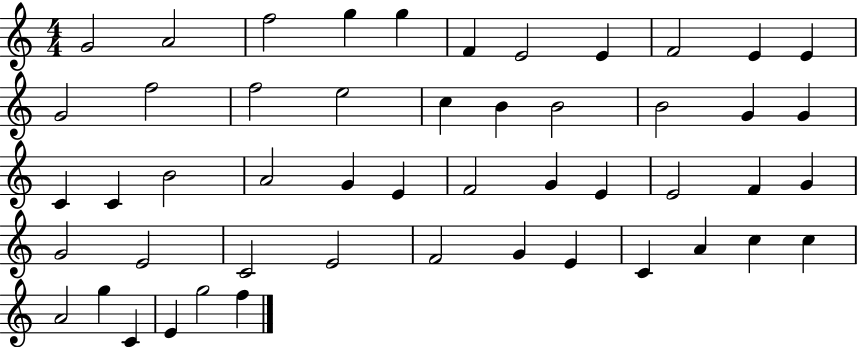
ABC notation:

X:1
T:
M:4/4
L:1/8
K:C
G4 A4 | f4 g2 g2 | F2 E4 E2 | F4 E2 E2 |
G4 f4 | f4 e4 | c2 B2 B4 | B4 G2 G2 |
C2 C2 B4 | A4 G2 E2 | F4 G2 E2 | E4 F2 G2 |
G4 E4 | C4 E4 | F4 G2 E2 | C2 A2 c2 c2 |
A4 g2 C2 | E2 g4 f2 |]